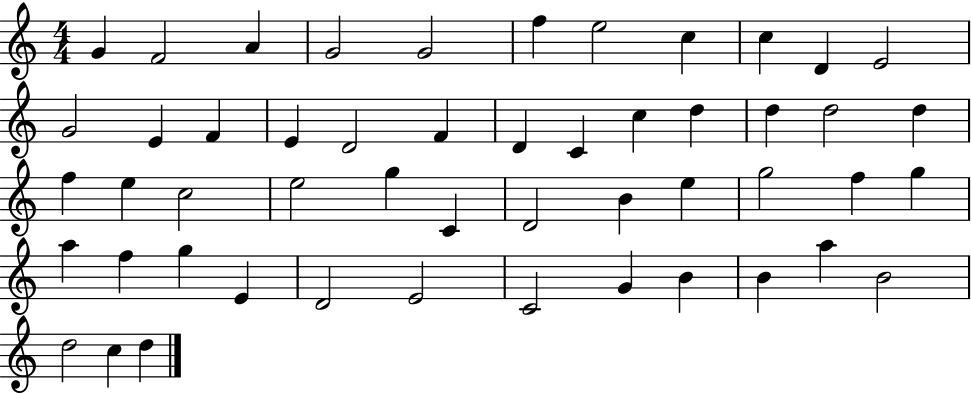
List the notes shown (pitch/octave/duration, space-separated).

G4/q F4/h A4/q G4/h G4/h F5/q E5/h C5/q C5/q D4/q E4/h G4/h E4/q F4/q E4/q D4/h F4/q D4/q C4/q C5/q D5/q D5/q D5/h D5/q F5/q E5/q C5/h E5/h G5/q C4/q D4/h B4/q E5/q G5/h F5/q G5/q A5/q F5/q G5/q E4/q D4/h E4/h C4/h G4/q B4/q B4/q A5/q B4/h D5/h C5/q D5/q